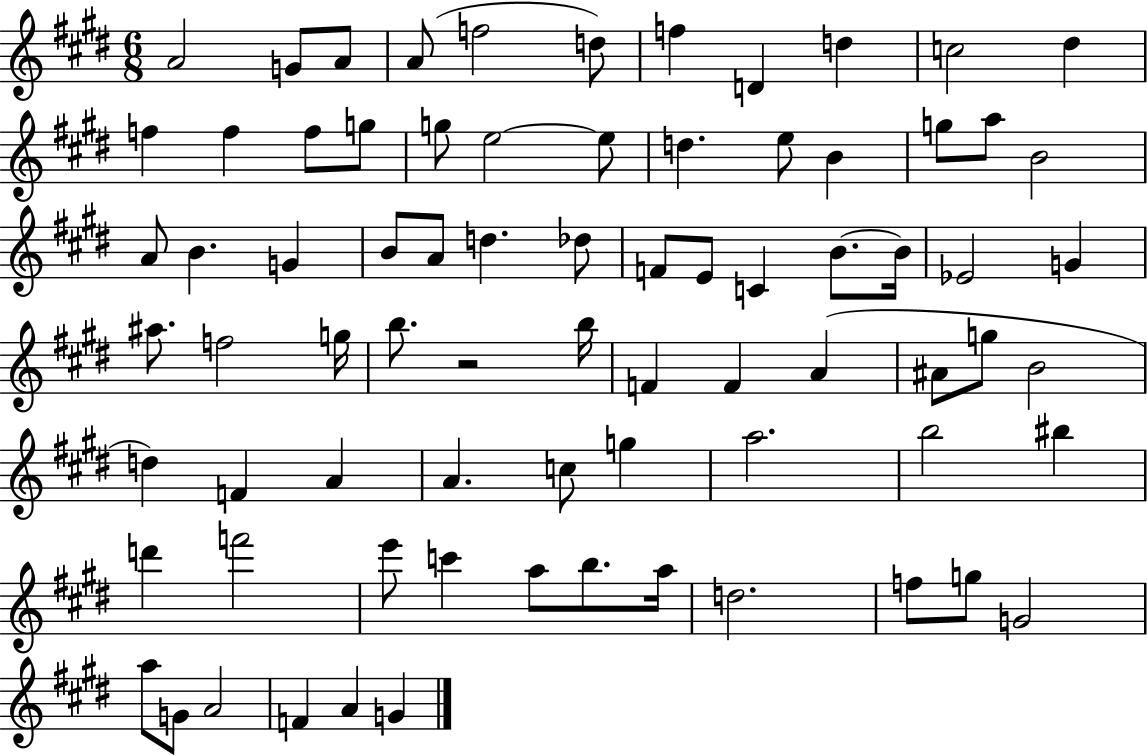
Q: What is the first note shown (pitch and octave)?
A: A4